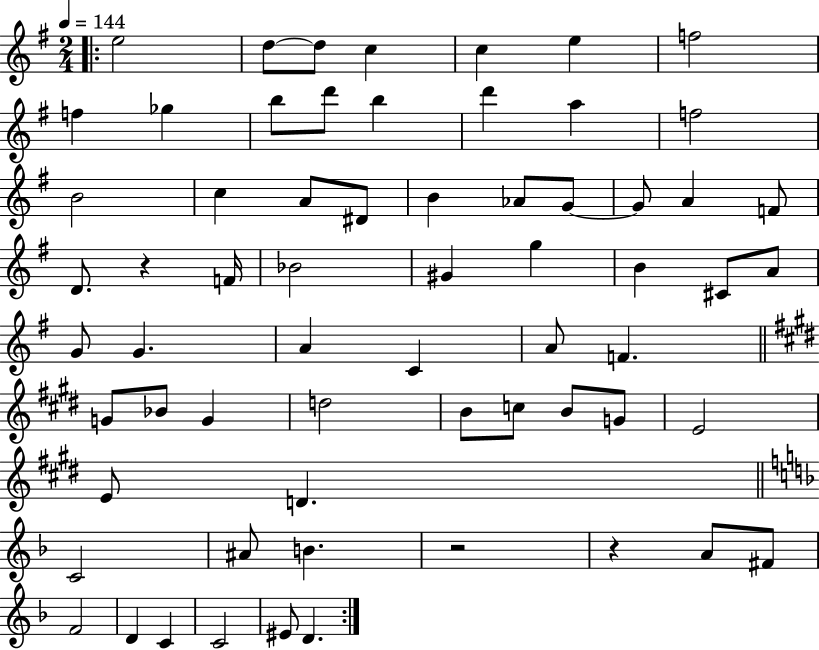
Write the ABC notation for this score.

X:1
T:
M:2/4
L:1/8
Q:1/4=144
K:G
|: e4 | d- d c2 | c2 e2 | =f4 |
=f2 _g2 | b d' b2 | d'2 a2 | =f4 |
B4 | c2 A ^D | B2 _A G- | G A2 =F |
D3/2 z2 =F/2 | _B4 | ^G2 =g2 | B2 ^C A |
G G3 | A2 C2 | A =F3 ||
K:E
=G _B =G2 | =d4 | B =c B =G | E4 |
E =D3 ||
K:F
C4 | ^A =B3 | z4 | z2 A ^F |
F4 | D2 C2 | C4 | ^E D3 :|